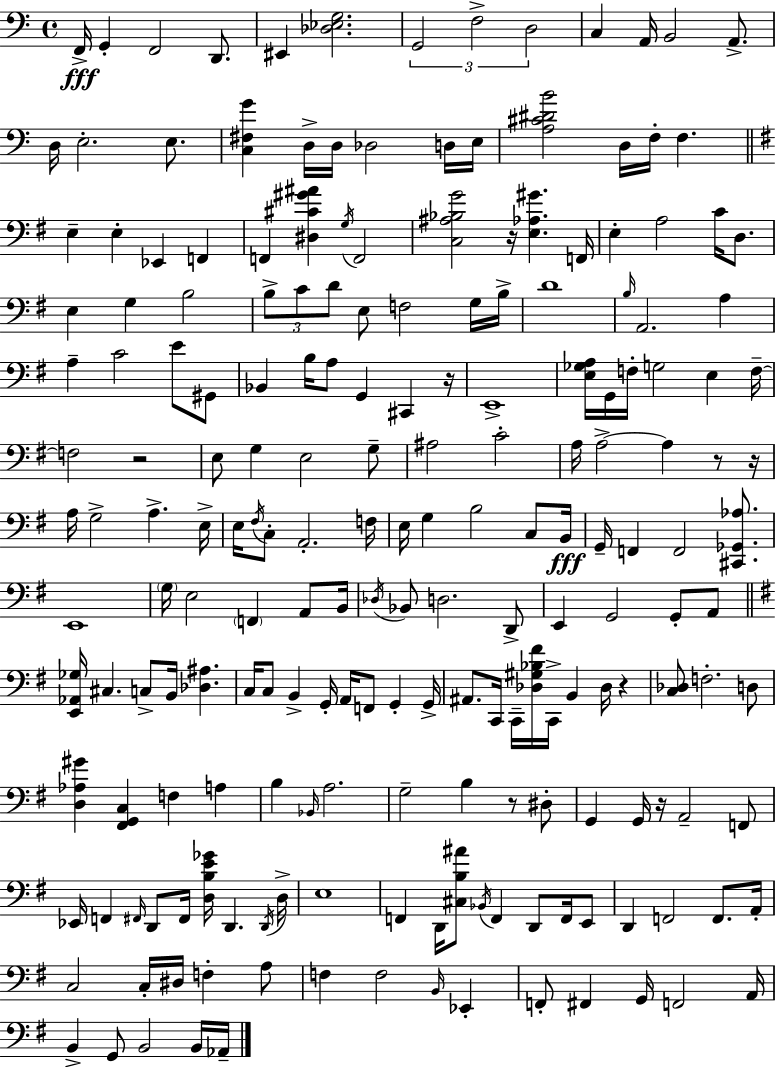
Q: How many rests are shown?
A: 8